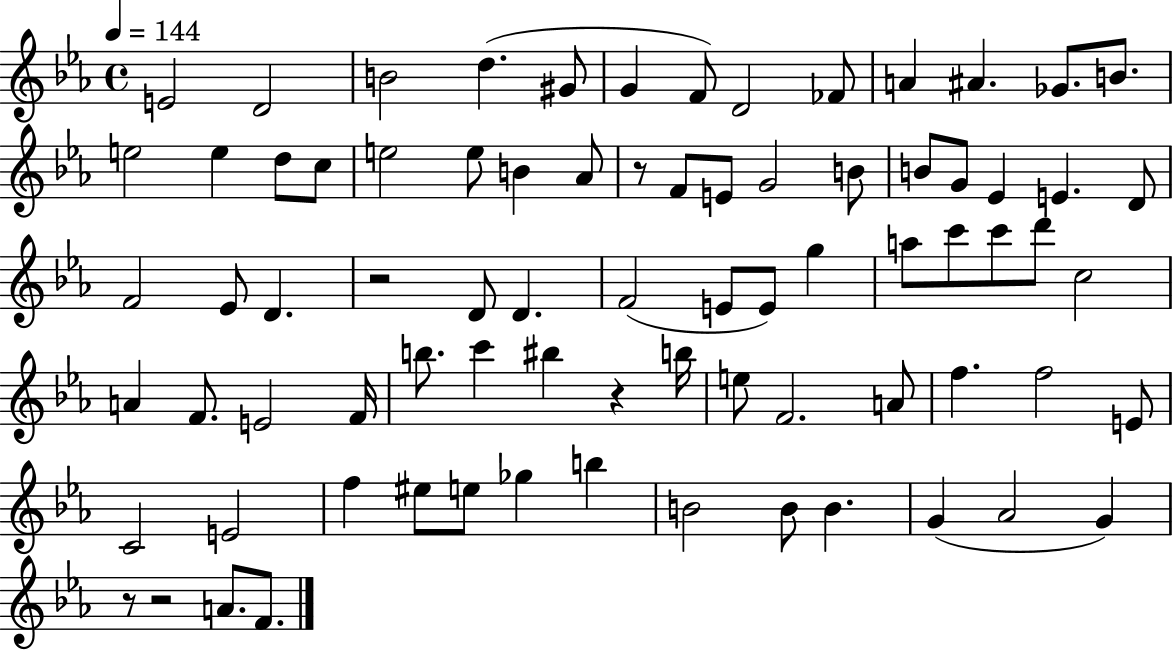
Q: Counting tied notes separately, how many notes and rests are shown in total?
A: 78